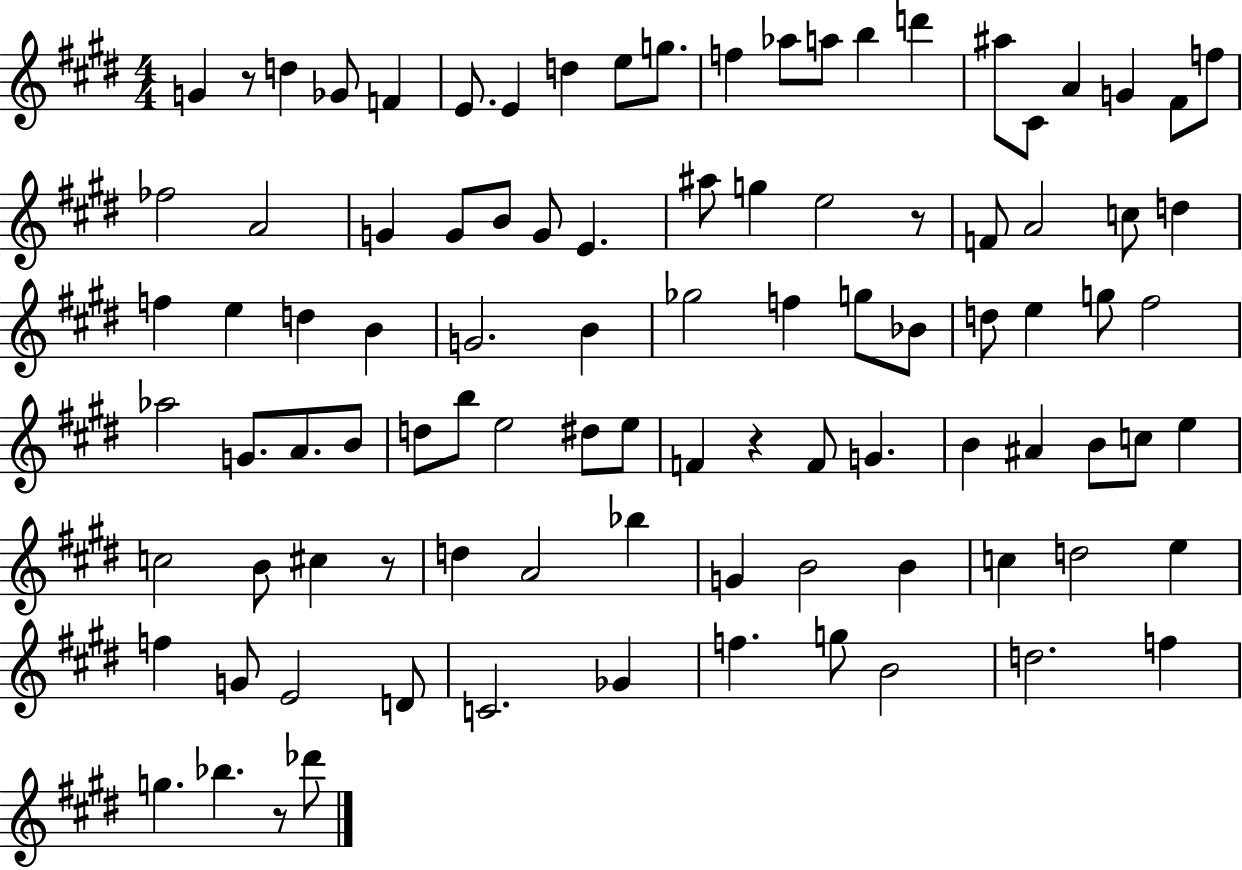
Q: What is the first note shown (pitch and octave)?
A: G4